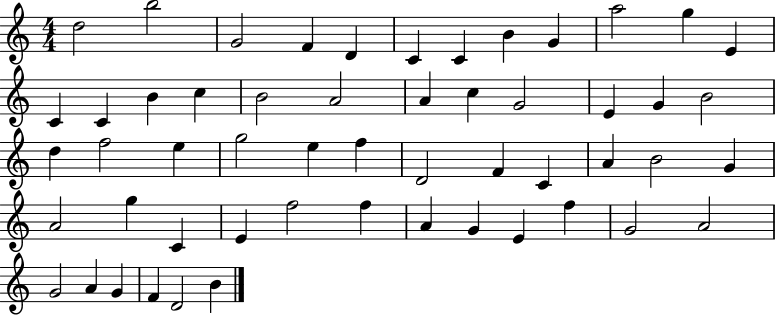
D5/h B5/h G4/h F4/q D4/q C4/q C4/q B4/q G4/q A5/h G5/q E4/q C4/q C4/q B4/q C5/q B4/h A4/h A4/q C5/q G4/h E4/q G4/q B4/h D5/q F5/h E5/q G5/h E5/q F5/q D4/h F4/q C4/q A4/q B4/h G4/q A4/h G5/q C4/q E4/q F5/h F5/q A4/q G4/q E4/q F5/q G4/h A4/h G4/h A4/q G4/q F4/q D4/h B4/q